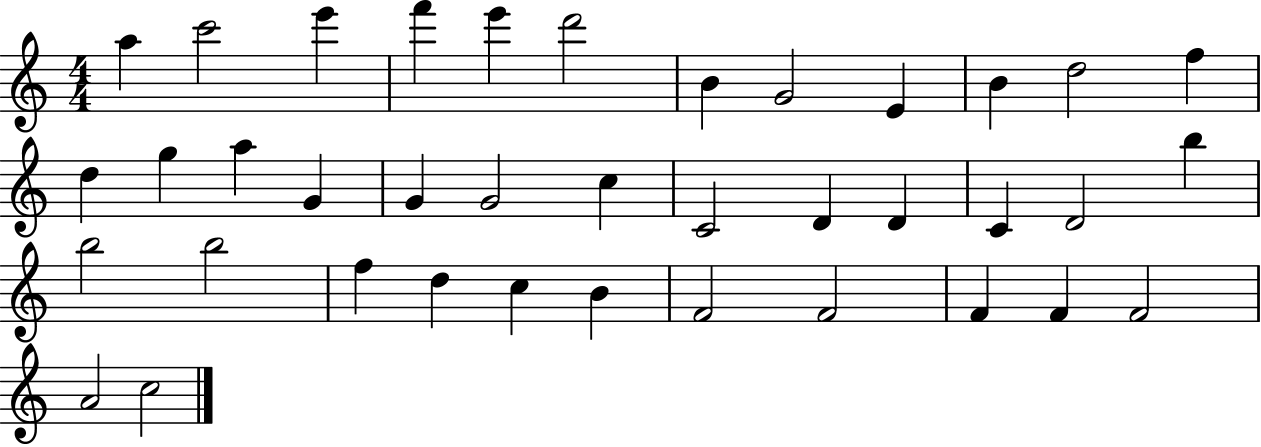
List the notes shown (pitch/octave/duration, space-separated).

A5/q C6/h E6/q F6/q E6/q D6/h B4/q G4/h E4/q B4/q D5/h F5/q D5/q G5/q A5/q G4/q G4/q G4/h C5/q C4/h D4/q D4/q C4/q D4/h B5/q B5/h B5/h F5/q D5/q C5/q B4/q F4/h F4/h F4/q F4/q F4/h A4/h C5/h